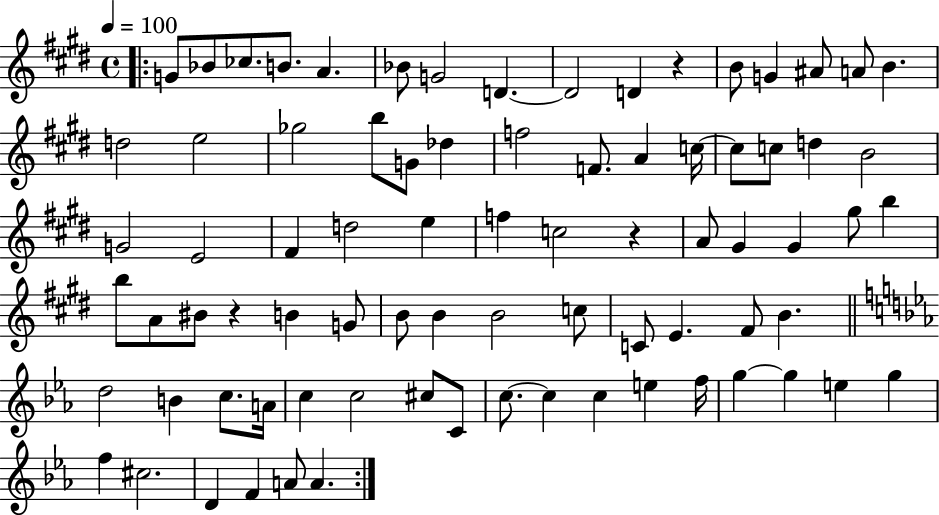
{
  \clef treble
  \time 4/4
  \defaultTimeSignature
  \key e \major
  \tempo 4 = 100
  \repeat volta 2 { \bar ".|:" g'8 bes'8 ces''8. b'8. a'4. | bes'8 g'2 d'4.~ | d'2 d'4 r4 | b'8 g'4 ais'8 a'8 b'4. | \break d''2 e''2 | ges''2 b''8 g'8 des''4 | f''2 f'8. a'4 c''16~ | c''8 c''8 d''4 b'2 | \break g'2 e'2 | fis'4 d''2 e''4 | f''4 c''2 r4 | a'8 gis'4 gis'4 gis''8 b''4 | \break b''8 a'8 bis'8 r4 b'4 g'8 | b'8 b'4 b'2 c''8 | c'8 e'4. fis'8 b'4. | \bar "||" \break \key ees \major d''2 b'4 c''8. a'16 | c''4 c''2 cis''8 c'8 | c''8.~ c''4 c''4 e''4 f''16 | g''4~ g''4 e''4 g''4 | \break f''4 cis''2. | d'4 f'4 a'8 a'4. | }
}